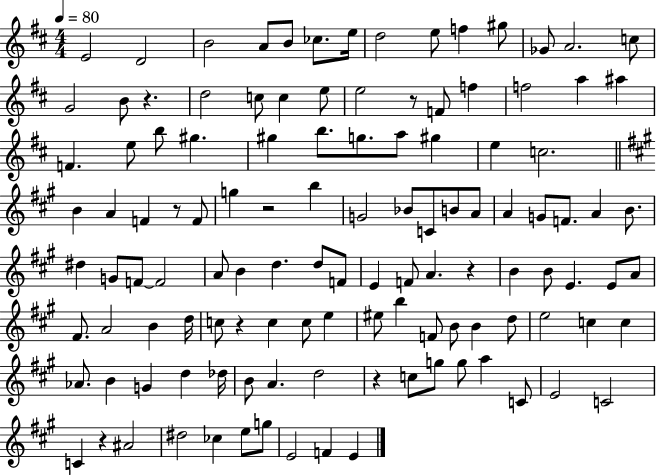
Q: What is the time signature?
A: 4/4